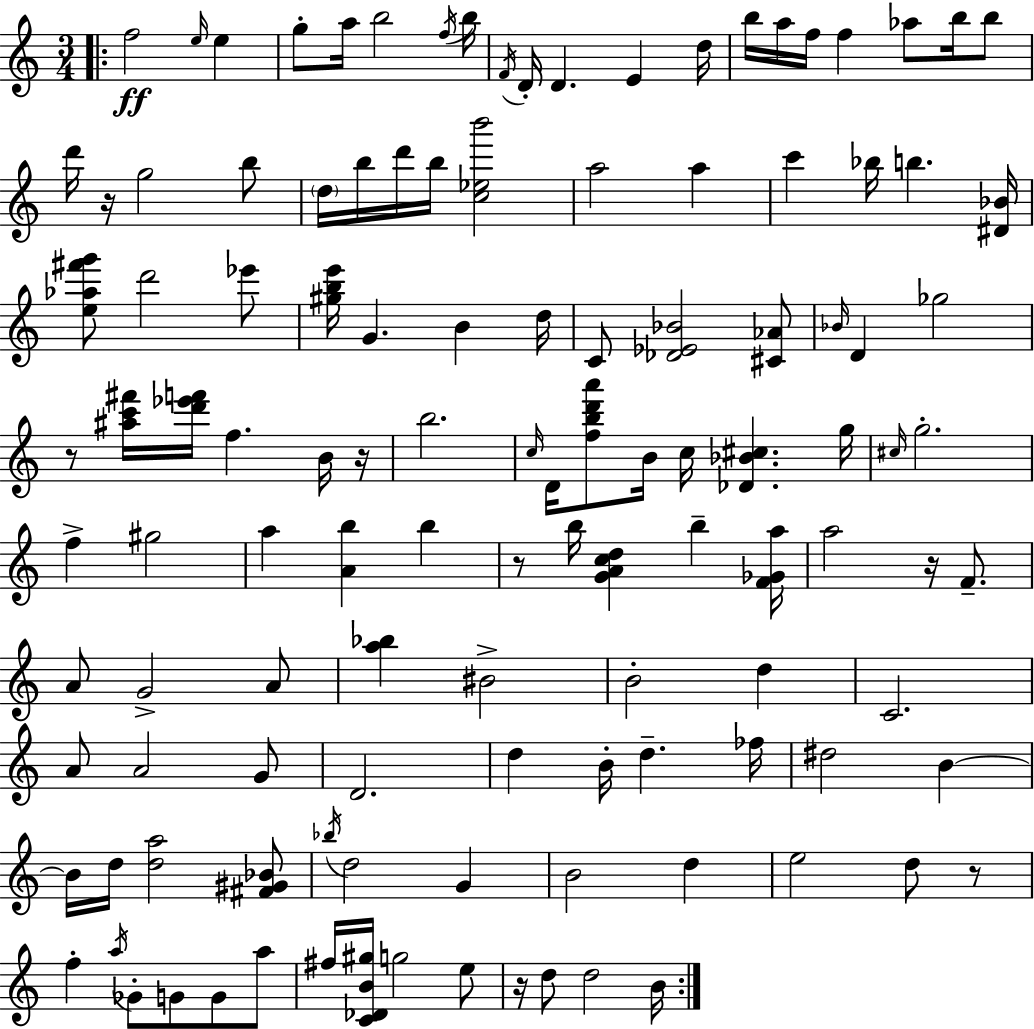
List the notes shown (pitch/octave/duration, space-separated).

F5/h {E5/s} E5/q G5/e A5/s B5/h {F5/s} B5/s {F4/s} D4/s D4/q. E4/q D5/s B5/s A5/s F5/s F5/q Ab5/e B5/s B5/e D6/s R/s G5/h B5/e D5/s B5/s D6/s B5/s [C5,Eb5,B6]/h A5/h A5/q C6/q Bb5/s B5/q. [D#4,Bb4]/s [E5,Ab5,F#6,G6]/e D6/h Eb6/e [G#5,B5,E6]/s G4/q. B4/q D5/s C4/e [Db4,Eb4,Bb4]/h [C#4,Ab4]/e {Bb4/s} D4/q Gb5/h R/e [A#5,C6,F#6]/s [D6,Eb6,F6]/s F5/q. B4/s R/s B5/h. {C5/s} D4/s [F5,B5,D6,A6]/e B4/s C5/s [Db4,Bb4,C#5]/q. G5/s {C#5/s} G5/h. F5/q G#5/h A5/q [A4,B5]/q B5/q R/e B5/s [G4,A4,C5,D5]/q B5/q [F4,Gb4,A5]/s A5/h R/s F4/e. A4/e G4/h A4/e [A5,Bb5]/q B#4/h B4/h D5/q C4/h. A4/e A4/h G4/e D4/h. D5/q B4/s D5/q. Fb5/s D#5/h B4/q B4/s D5/s [D5,A5]/h [F#4,G#4,Bb4]/e {Bb5/s} D5/h G4/q B4/h D5/q E5/h D5/e R/e F5/q {A5/s} Gb4/e G4/e G4/e A5/e F#5/s [C4,Db4,B4,G#5]/s G5/h E5/e R/s D5/e D5/h B4/s